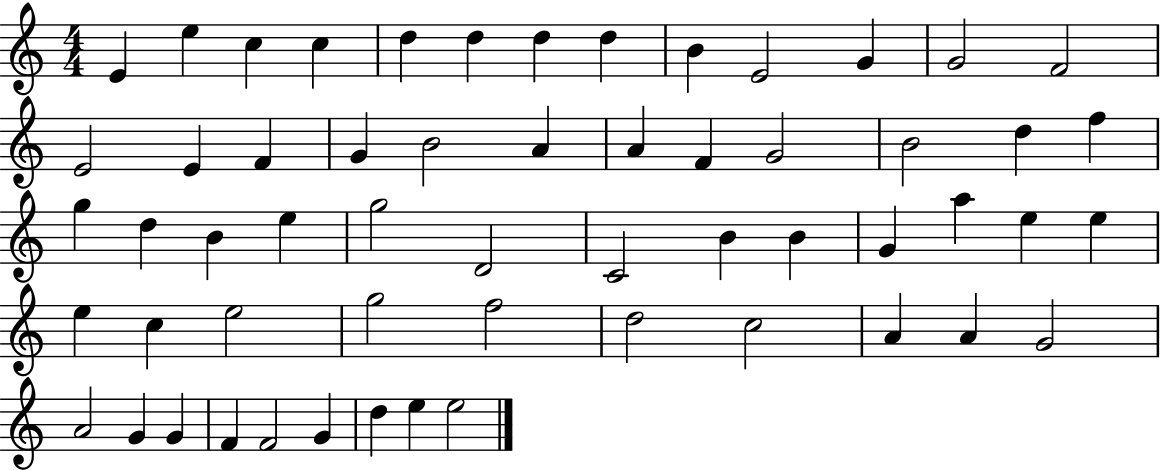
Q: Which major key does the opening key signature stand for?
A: C major